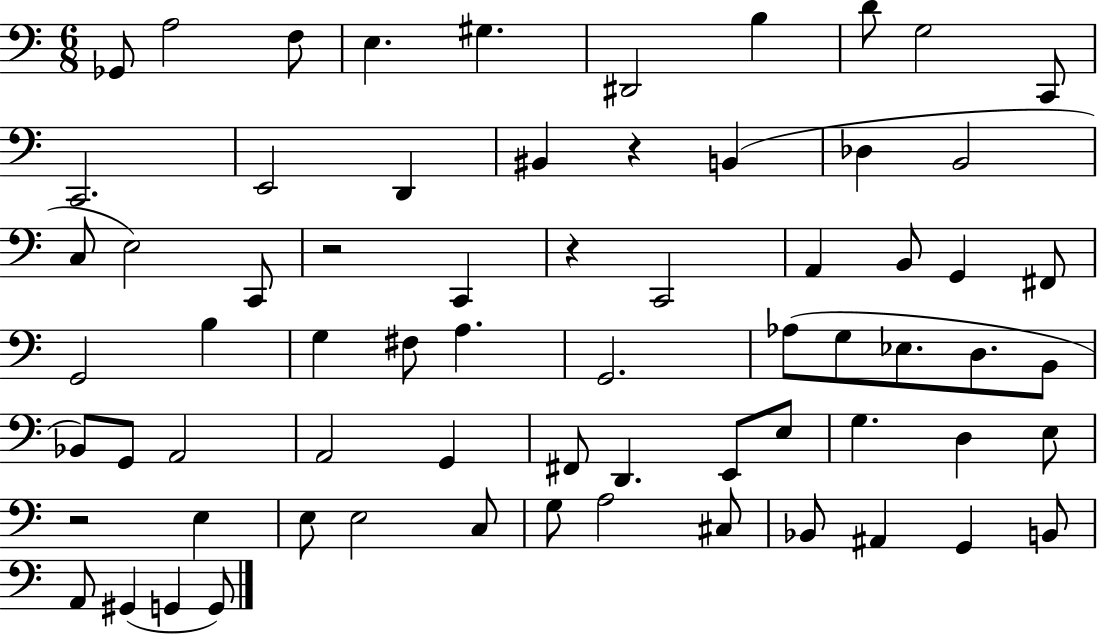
Gb2/e A3/h F3/e E3/q. G#3/q. D#2/h B3/q D4/e G3/h C2/e C2/h. E2/h D2/q B#2/q R/q B2/q Db3/q B2/h C3/e E3/h C2/e R/h C2/q R/q C2/h A2/q B2/e G2/q F#2/e G2/h B3/q G3/q F#3/e A3/q. G2/h. Ab3/e G3/e Eb3/e. D3/e. B2/e Bb2/e G2/e A2/h A2/h G2/q F#2/e D2/q. E2/e E3/e G3/q. D3/q E3/e R/h E3/q E3/e E3/h C3/e G3/e A3/h C#3/e Bb2/e A#2/q G2/q B2/e A2/e G#2/q G2/q G2/e